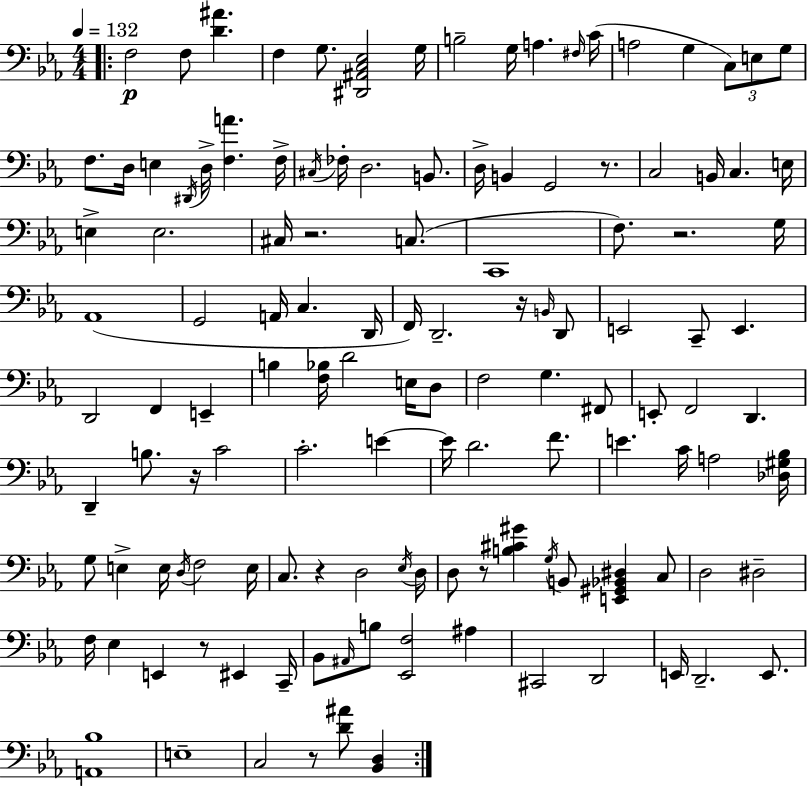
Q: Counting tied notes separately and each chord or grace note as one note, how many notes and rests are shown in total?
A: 127